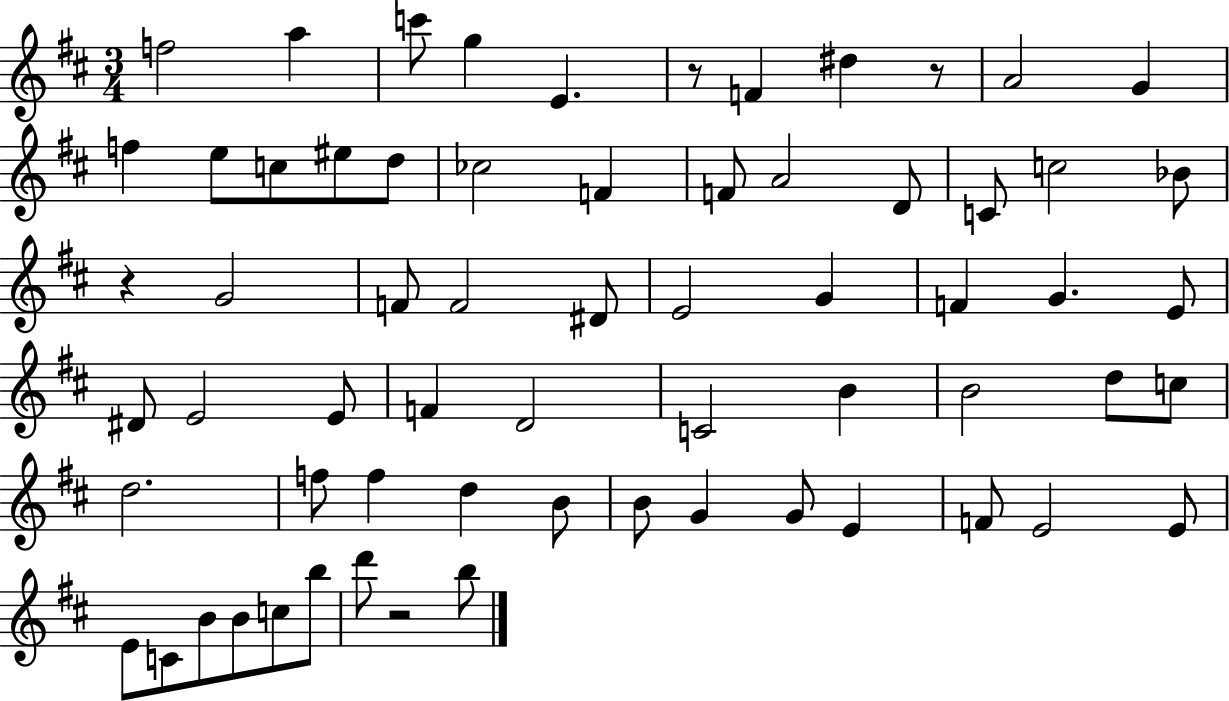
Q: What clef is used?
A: treble